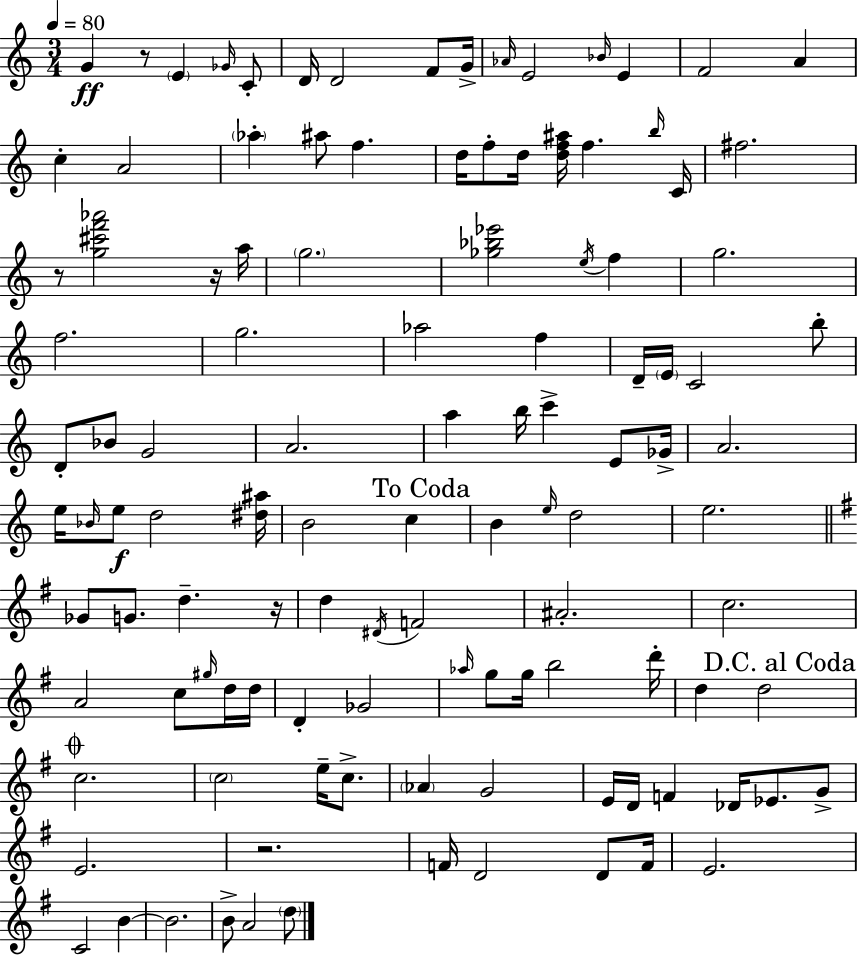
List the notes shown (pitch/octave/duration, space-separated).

G4/q R/e E4/q {Gb4/s} C4/e D4/s D4/h F4/e G4/s {Ab4/s} E4/h {Bb4/s} E4/q F4/h A4/q C5/q A4/h Ab5/q A#5/e F5/q. D5/s F5/e D5/s [D5,F5,A#5]/s F5/q. {B5/s} C4/s F#5/h. R/e [G5,C#6,F6,Ab6]/h R/s A5/s G5/h. [Gb5,Bb5,Eb6]/h {E5/s} F5/q G5/h. F5/h. G5/h. Ab5/h F5/q D4/s E4/s C4/h B5/e D4/e Bb4/e G4/h A4/h. A5/q B5/s C6/q E4/e Gb4/s A4/h. E5/s {Bb4/s} E5/e D5/h [D#5,A#5]/s B4/h C5/q B4/q {E5/s} D5/h E5/h. Gb4/e G4/e. D5/q. R/s D5/q {D#4/s} F4/h A#4/h. C5/h. A4/h C5/e {G#5/s} D5/s D5/s D4/q Gb4/h {Ab5/s} G5/e G5/s B5/h D6/s D5/q D5/h C5/h. C5/h E5/s C5/e. Ab4/q G4/h E4/s D4/s F4/q Db4/s Eb4/e. G4/e E4/h. R/h. F4/s D4/h D4/e F4/s E4/h. C4/h B4/q B4/h. B4/e A4/h D5/e